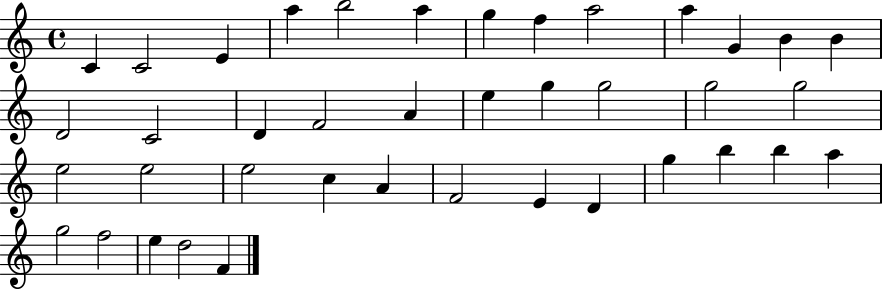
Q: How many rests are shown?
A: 0